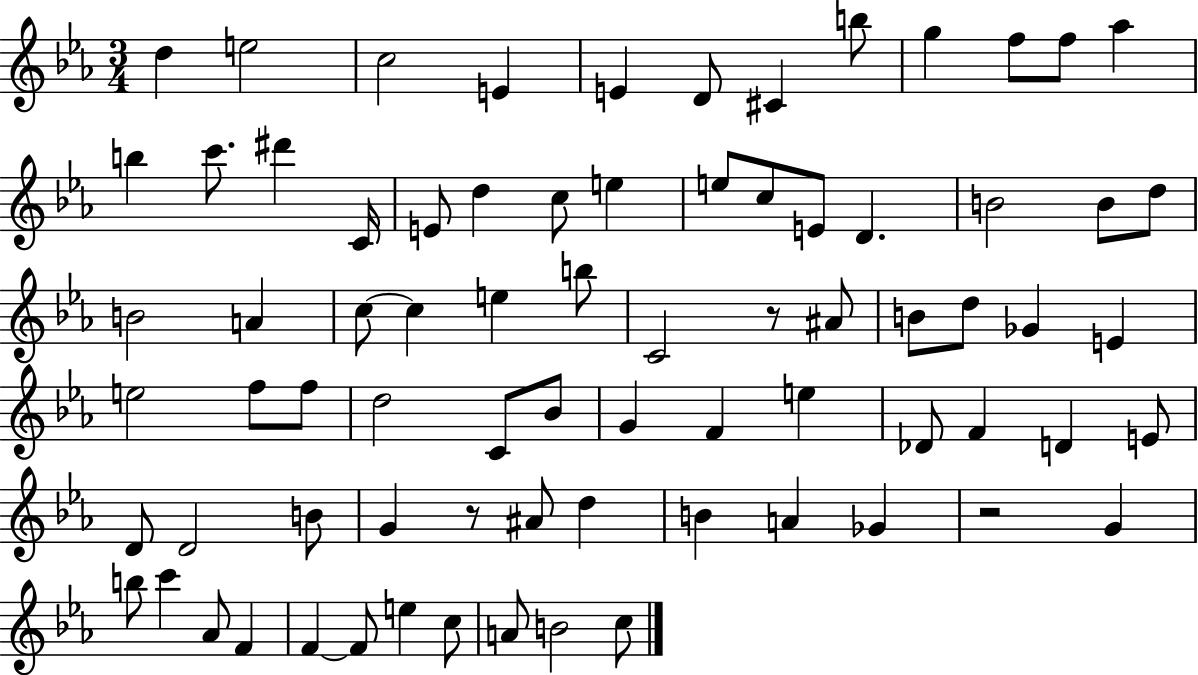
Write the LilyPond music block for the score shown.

{
  \clef treble
  \numericTimeSignature
  \time 3/4
  \key ees \major
  d''4 e''2 | c''2 e'4 | e'4 d'8 cis'4 b''8 | g''4 f''8 f''8 aes''4 | \break b''4 c'''8. dis'''4 c'16 | e'8 d''4 c''8 e''4 | e''8 c''8 e'8 d'4. | b'2 b'8 d''8 | \break b'2 a'4 | c''8~ c''4 e''4 b''8 | c'2 r8 ais'8 | b'8 d''8 ges'4 e'4 | \break e''2 f''8 f''8 | d''2 c'8 bes'8 | g'4 f'4 e''4 | des'8 f'4 d'4 e'8 | \break d'8 d'2 b'8 | g'4 r8 ais'8 d''4 | b'4 a'4 ges'4 | r2 g'4 | \break b''8 c'''4 aes'8 f'4 | f'4~ f'8 e''4 c''8 | a'8 b'2 c''8 | \bar "|."
}